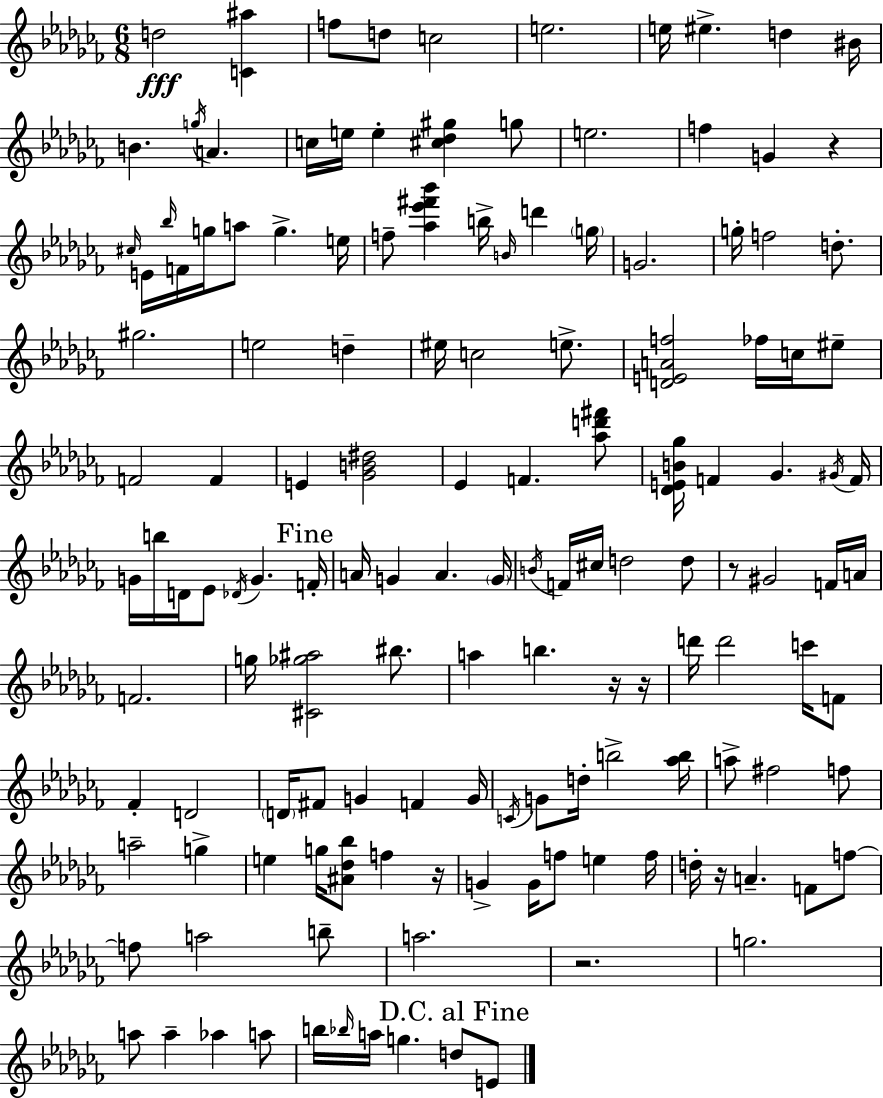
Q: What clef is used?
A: treble